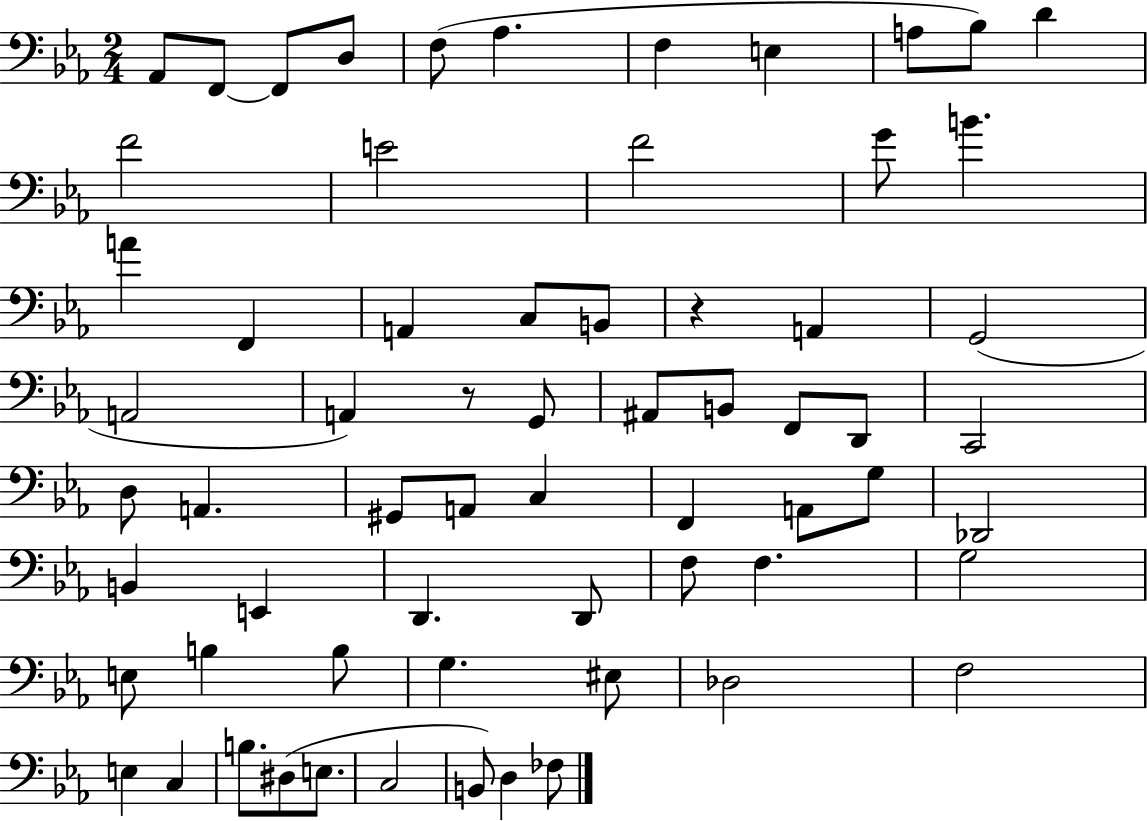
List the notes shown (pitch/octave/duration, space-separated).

Ab2/e F2/e F2/e D3/e F3/e Ab3/q. F3/q E3/q A3/e Bb3/e D4/q F4/h E4/h F4/h G4/e B4/q. A4/q F2/q A2/q C3/e B2/e R/q A2/q G2/h A2/h A2/q R/e G2/e A#2/e B2/e F2/e D2/e C2/h D3/e A2/q. G#2/e A2/e C3/q F2/q A2/e G3/e Db2/h B2/q E2/q D2/q. D2/e F3/e F3/q. G3/h E3/e B3/q B3/e G3/q. E#3/e Db3/h F3/h E3/q C3/q B3/e. D#3/e E3/e. C3/h B2/e D3/q Fb3/e